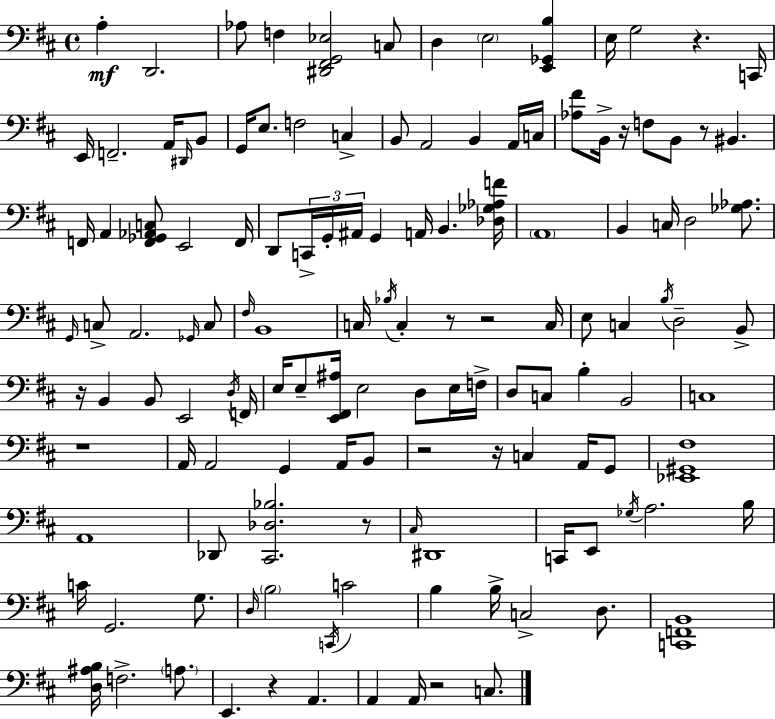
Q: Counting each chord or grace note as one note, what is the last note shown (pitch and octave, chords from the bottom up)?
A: C3